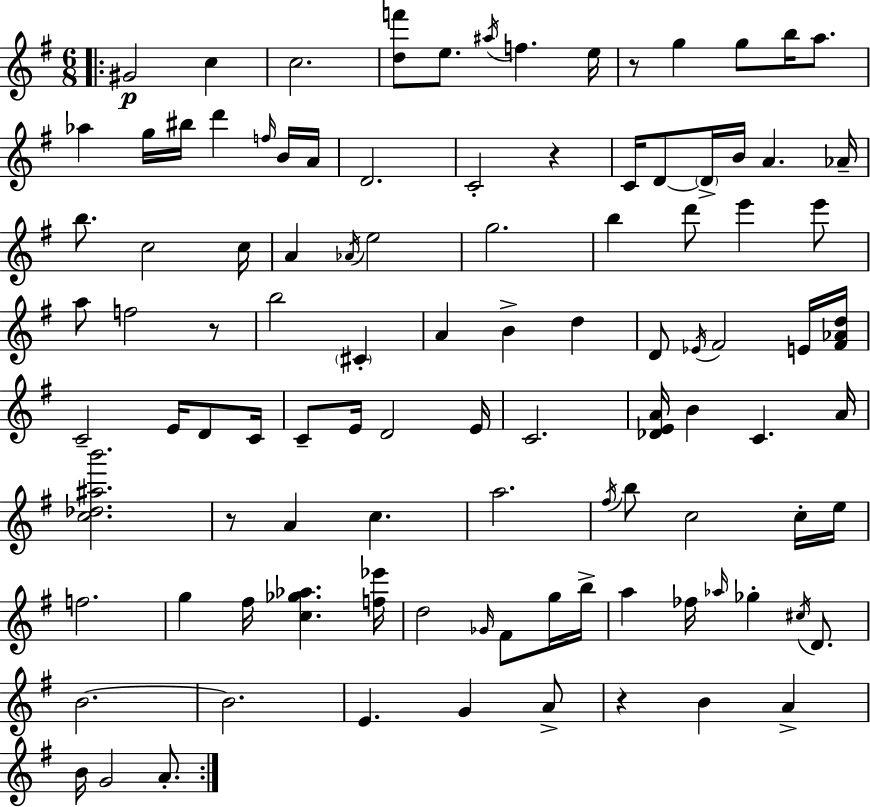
G#4/h C5/q C5/h. [D5,F6]/e E5/e. {A#5/s} F5/q. E5/s R/e G5/q G5/e B5/s A5/e. Ab5/q G5/s B#5/s D6/q {F5/s} B4/s A4/s D4/h. C4/h R/q C4/s D4/e D4/s B4/s A4/q. Ab4/s B5/e. C5/h C5/s A4/q {Ab4/s} E5/h G5/h. B5/q D6/e E6/q E6/e A5/e F5/h R/e B5/h C#4/q A4/q B4/q D5/q D4/e {Eb4/s} F#4/h E4/s [F#4,Ab4,D5]/s C4/h E4/s D4/e C4/s C4/e E4/s D4/h E4/s C4/h. [Db4,E4,A4]/s B4/q C4/q. A4/s [C5,Db5,A#5,B6]/h. R/e A4/q C5/q. A5/h. {F#5/s} B5/e C5/h C5/s E5/s F5/h. G5/q F#5/s [C5,Gb5,Ab5]/q. [F5,Eb6]/s D5/h {Gb4/s} F#4/e G5/s B5/s A5/q Fb5/s {Ab5/s} Gb5/q {C#5/s} D4/e. B4/h. B4/h. E4/q. G4/q A4/e R/q B4/q A4/q B4/s G4/h A4/e.